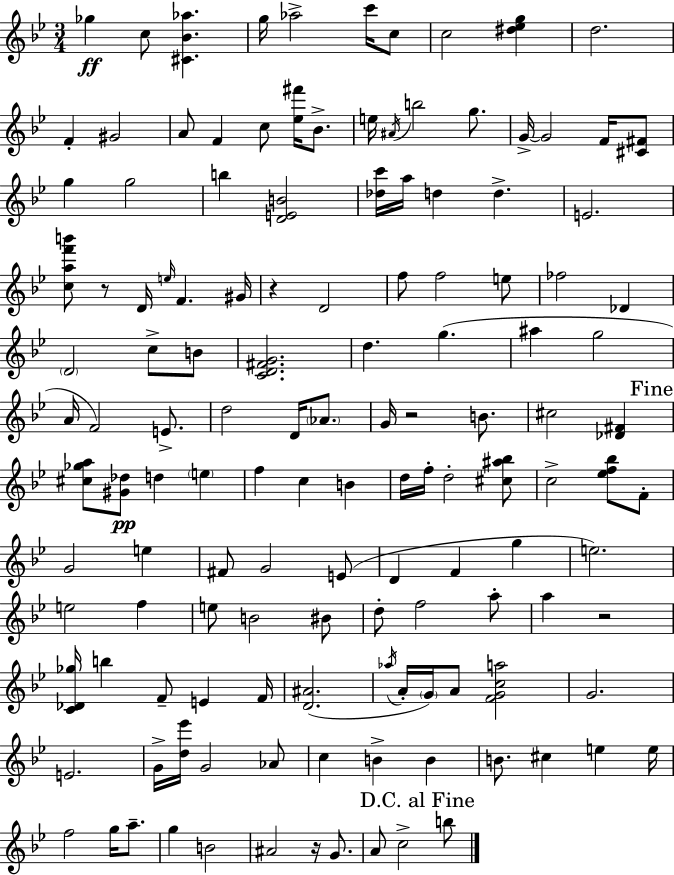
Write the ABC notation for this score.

X:1
T:
M:3/4
L:1/8
K:Bb
!ff!_g2 c [^CB_a]3 | g/2 !accent!_a4 c'/2 c | c4 [^deg]2 | d6 |
.F2 ^G4 | A F2 c [e^f']/2 !accent!B3/2 | =e/2 {/^A/2} =b4 g3/2 | !accent!G/2- G4 F/2 [^C^F] |
g2 g4 | =b2 [D=E=B]4 | [_dc']/2 a/2 =d2 !accent!=d3 | =E6 |
[caf'=b'] z D/2 {=e/2} F3 ^G/2 | z2 D4 | f f4 =e | _f4 _D2 |
D4 !accent!c =B | [CD^FG]6 | d3 (g3 | ^a2 g4 |
A/2 F4) !accent!=E3/2 | d4 D/2 _A3/2 | G/2 z4 =B3/2 | ^c4 [_D^F]2 "^Fine"|
[^c_ga] !pp![^G_d] =d2 =e2 | f2 c2 =B2 | d/2 .f/2 .d4 [^c^ab] | !accent!c4 [efb] .F |
G4 =e2 | ^F G4 (=E | D2 F2 g2 | =e6) |
=e4 f2 | =e =B4 ^B | .d f4 .a | a2 z4 |
[C_D_g]/2 =b2 !tenuto!F =E2 F/2 | ([D^A]6 | {/_a/2} .=A/2 G/2) =A [FGc=a]4 | G6 |
=E6 | !accent!G/2 [de']/2 G4 _A | c2 !accent!=B2 =B2 | =B3/2 ^c2 =e2 =e/2 |
f4 g/2 !tenuto!a3/2 | g2 =B4 | ^A4 z/2 G3/2 | A !accent!c4 =b "^D.C. al Fine"|]